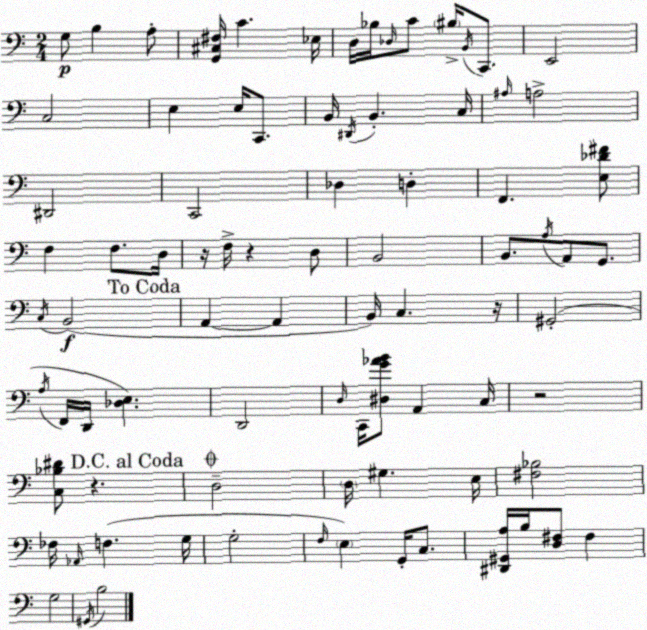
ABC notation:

X:1
T:
M:2/4
L:1/8
K:C clef=bass
!p!G, B,2 .A, | [G,,^C,^F,]/2 =C3 _E,/2 | D,/2 _B,/2 {_D,/2} C !accent!^B,/2 {/=B,,/2} C,,3/2 | E,,4 |
C,4 | E,2 E,/2 C,,3/2 | B,,/2 {/^D,,/2} .B,,3 C,/2 | {^A,/2} !accent!=A,4 |
^D,,4 | C,,4 | _D,2 .=D,2 | F,,3 [E,_D^F] |
F,2 F,3/2 D,/2 | z/2 !accent!F,/2 z2 D, | B,,4 | B,,3/2 {/A,/2} A,, G,,3/2 |
{/C,/2} (!f!B,,4 "^To Coda"| A,,2- A,,2 | B,,/2) C,3 z/2 | (.^G,,4 |
{/A,/2} F,,/2 D,,/2 [_D,E,]3) | D,,4 | {D,/2} C,,/2 [^D,G_AB] =A,,2 C,/2 | z4 |
[C,_B,^D] z3 "^D.C. al Coda"| !coda!!tenuto!D,4 | D,/2 ^G,3 E,/2 | [^F,_B,]4 |
_F,/2 {_A,,/2} (=F,3 G,/2 | .G,4 | {F,/2} E,2) .G,,/2 C,3/2 | [^D,,^G,,A,]/2 B,/2 [=D,^F,] ^F,2 |
G,4 | {/^G,,/2} B,4 |]